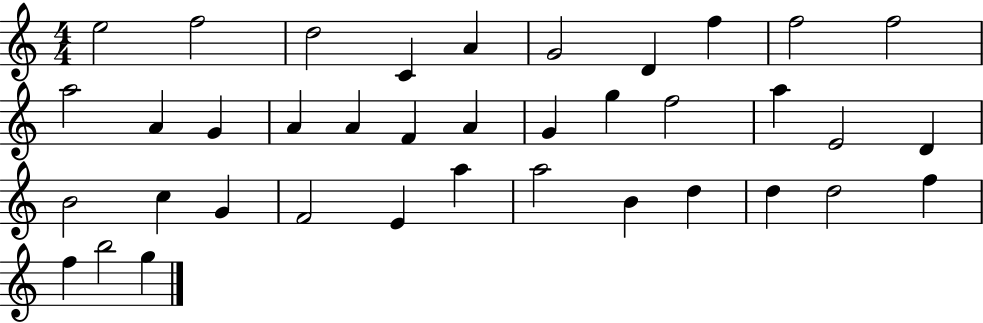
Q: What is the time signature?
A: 4/4